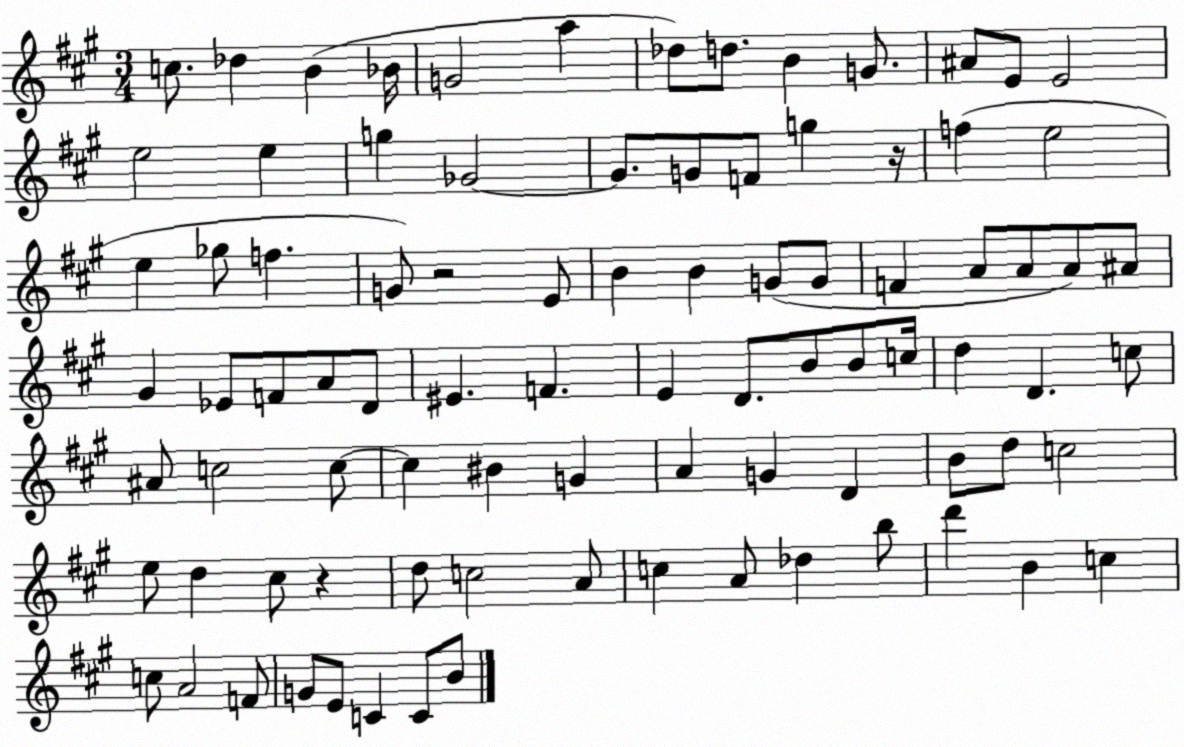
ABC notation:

X:1
T:
M:3/4
L:1/8
K:A
=c3/2 _d2 (B2 _B/2 | =G4 a2 | _d) =d3/2 B2 =G3/2 | ^A E E4 |
e4 e2 | =g2 _G4- | _G3/2 =G =F =g2 z/2 | (=f2 e4 |
e2 _g =f3 | =G) z4 E | B2 B2 (=G =G | =F2 A A A) ^A |
G2 _E =F A D | ^E3 =F3 | E2 D3/2 B B =c/2 | d2 D3 =c |
^A =c4 =c- | =c2 ^B2 =G2 | A2 =G2 D2 | B d =c4 |
e d2 c z2 | d =c4 A | =c2 A _d2 b | d'2 B2 =c2 |
=c A4 =F | =G E =C2 =C B |]